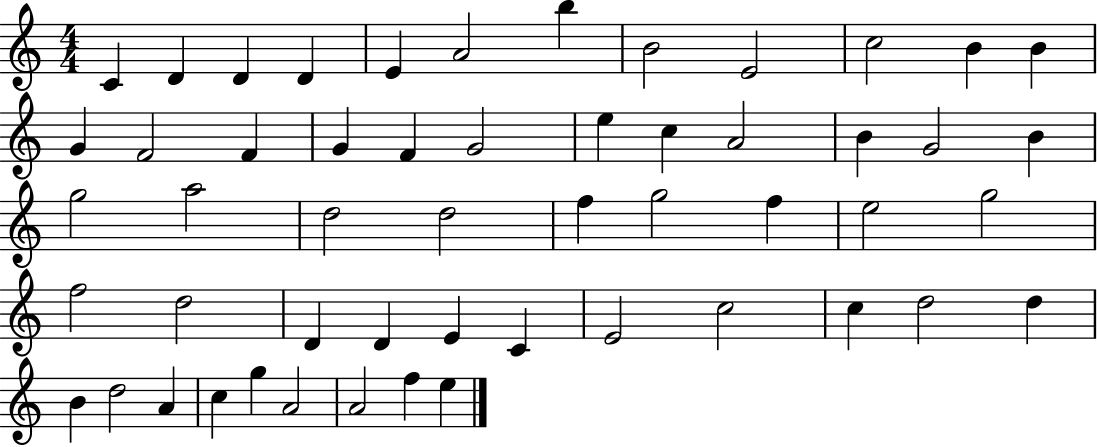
X:1
T:
M:4/4
L:1/8
K:C
C2 D2 D2 D2 | E2 A4 b2 | B4 E4 | c4 B2 B2 |
G2 F4 F2 | G2 F2 G4 | e2 c2 A4 | B2 G4 B2 |
g4 a4 | d4 d4 | f2 g4 f2 | e4 g4 |
f4 d4 | D2 D2 E2 C2 | E4 c4 | c2 d4 d2 |
B2 d4 A2 | c2 g2 A4 | A4 f2 e2 |]